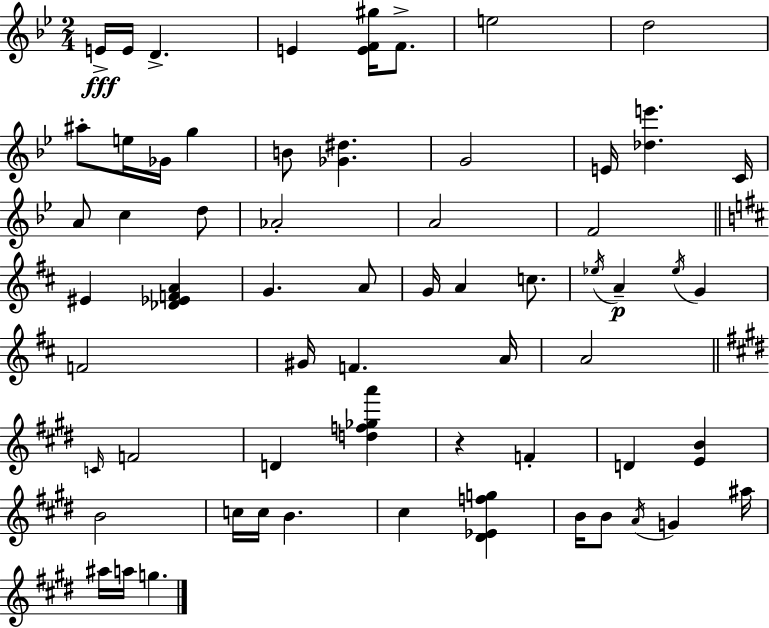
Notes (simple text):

E4/s E4/s D4/q. E4/q [E4,F4,G#5]/s F4/e. E5/h D5/h A#5/e E5/s Gb4/s G5/q B4/e [Gb4,D#5]/q. G4/h E4/s [Db5,E6]/q. C4/s A4/e C5/q D5/e Ab4/h A4/h F4/h E#4/q [Db4,Eb4,F4,A4]/q G4/q. A4/e G4/s A4/q C5/e. {Eb5/s} A4/q {Eb5/s} G4/q F4/h G#4/s F4/q. A4/s A4/h {C4/s} F4/h D4/q [D5,F5,Gb5,A6]/q R/q F4/q D4/q [E4,B4]/q B4/h C5/s C5/s B4/q. C#5/q [D#4,Eb4,F5,G5]/q B4/s B4/e {A4/s} G4/q A#5/s A#5/s A5/s G5/q.